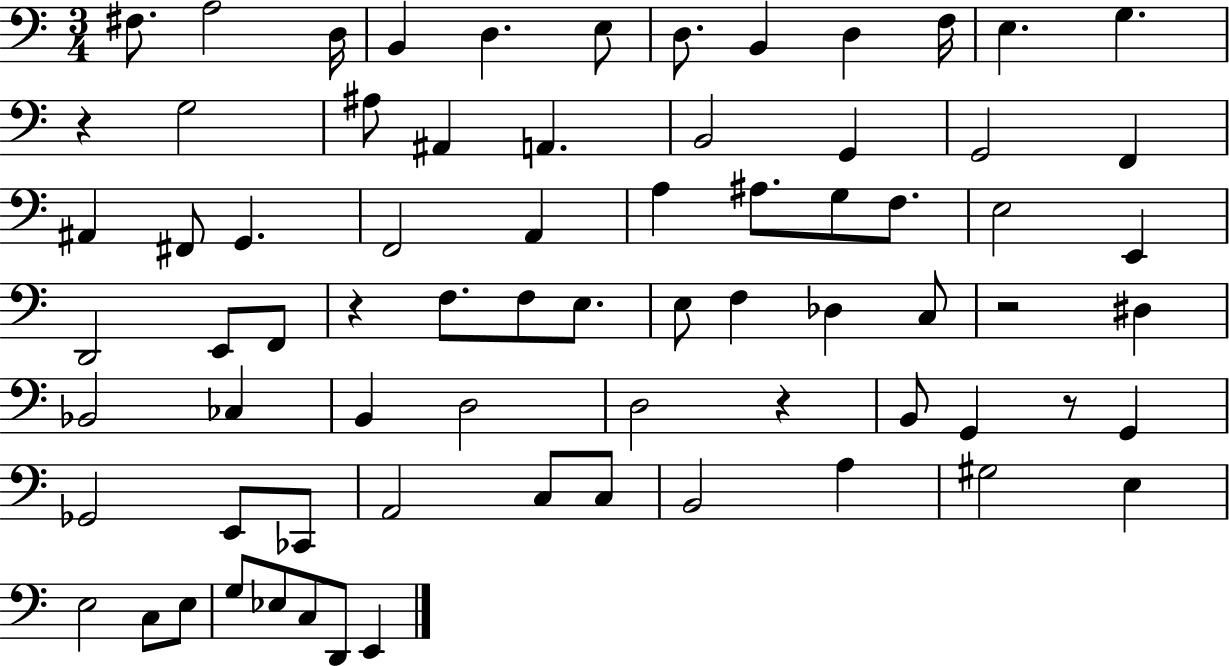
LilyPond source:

{
  \clef bass
  \numericTimeSignature
  \time 3/4
  \key c \major
  fis8. a2 d16 | b,4 d4. e8 | d8. b,4 d4 f16 | e4. g4. | \break r4 g2 | ais8 ais,4 a,4. | b,2 g,4 | g,2 f,4 | \break ais,4 fis,8 g,4. | f,2 a,4 | a4 ais8. g8 f8. | e2 e,4 | \break d,2 e,8 f,8 | r4 f8. f8 e8. | e8 f4 des4 c8 | r2 dis4 | \break bes,2 ces4 | b,4 d2 | d2 r4 | b,8 g,4 r8 g,4 | \break ges,2 e,8 ces,8 | a,2 c8 c8 | b,2 a4 | gis2 e4 | \break e2 c8 e8 | g8 ees8 c8 d,8 e,4 | \bar "|."
}